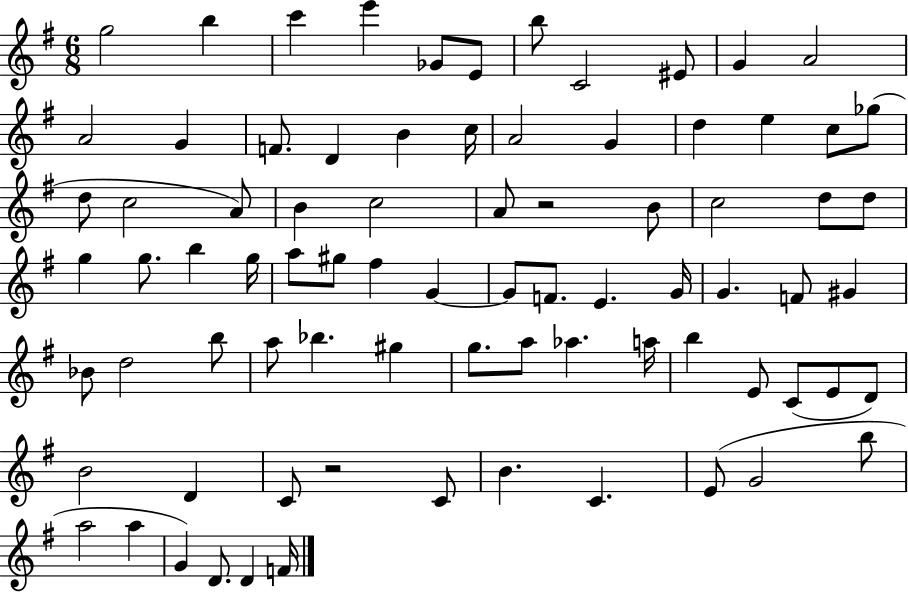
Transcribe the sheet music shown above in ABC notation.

X:1
T:
M:6/8
L:1/8
K:G
g4 b2 | c'2 e'2 _G E | b C4 ^E | G2 A4 |
A4 G2 | =F3/2 D2 B2 c/2 | A4 G2 | d2 e2 c (_g |
d c4 A) | B2 c4 | A z4 B | c4 d d |
g2 g3/2 b2 g/2 | a ^g f2 =G2- | G =F3/2 E3 G/2 | G3 =F ^G2 |
_B d4 =b | a _b3 ^g2 | g3/2 a _a3 =a/2 | b2 E (C E D) |
B4 D2 | C z4 C | B3 C3 | (E G4 b |
a4 a2 | G2) D3/2 D2 =F/2 |]